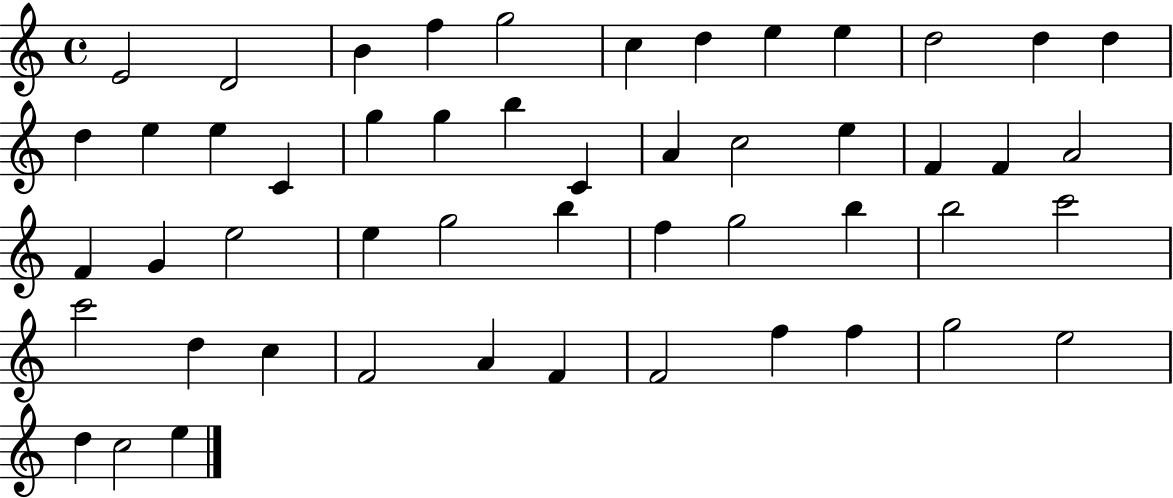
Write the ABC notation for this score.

X:1
T:
M:C
L:1/8
K:C
E4 D4 | B2 f2 g4 | c2 d2 e2 e2 | d4 d2 d2 |
d2 e2 e2 C2 | g2 g2 b2 C2 | A2 c4 e2 | F2 F2 A4 |
F2 G2 e4 | e2 g4 b2 | f2 g4 b2 | b4 c'4 |
c'4 d2 c2 | F4 A2 F2 | F4 f2 f2 | g4 e4 |
d2 c4 e2 |]